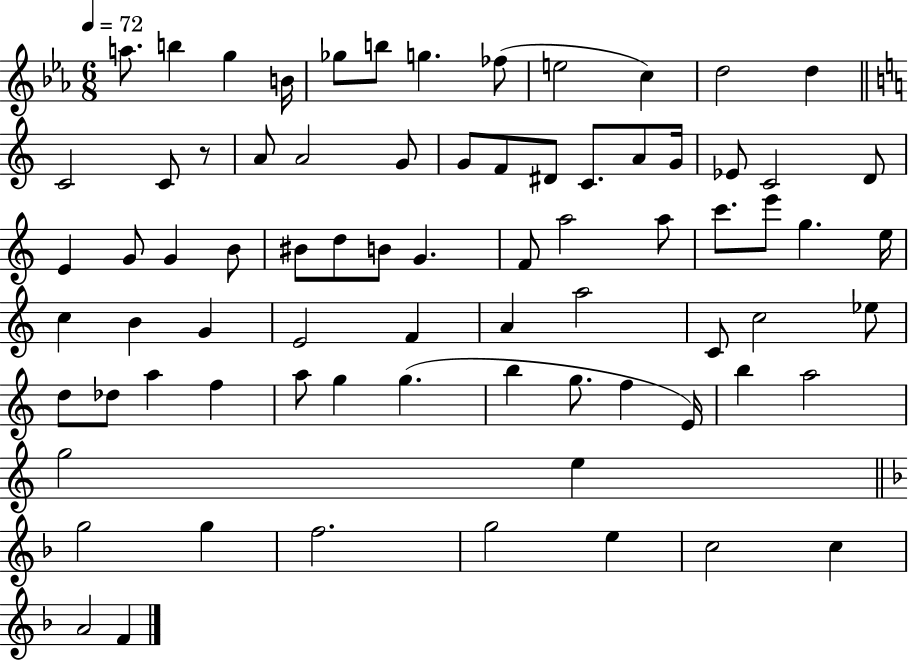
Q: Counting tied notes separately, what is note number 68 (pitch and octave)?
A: G5